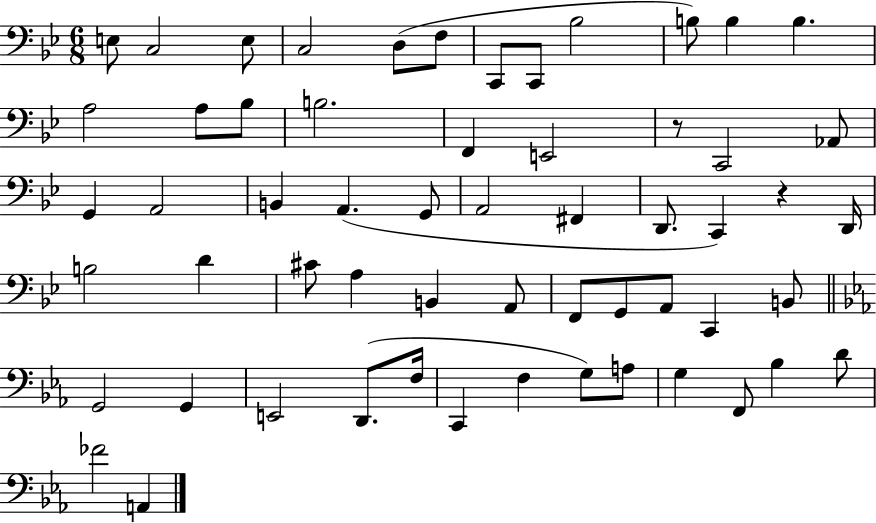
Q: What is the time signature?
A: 6/8